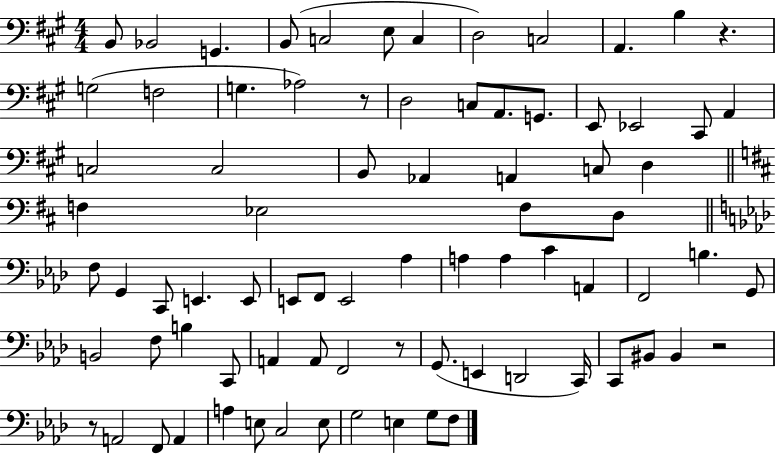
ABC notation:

X:1
T:
M:4/4
L:1/8
K:A clef=bass
B,, _B,,4 =G,,3 | (B,, =C,4 E, =C,2 | D,4) =C,4 | A,,3 B,2 z3 |
(=G,4 =F,4 | =G,3 _A,4) z | D,4 =C, A,,3/2 =G,,3/2 | E,, _E,,4 C,, A,,2 |
=C,4 =C,4 | B,, _A,,2 =A,,2 =C, D,2 ||
K:Bm clef=bass
=F,2 _E,4 =F, D, ||
K:Fm clef=bass
F, G,,2 C,, =E,,3 =E,, | =E,, F,, =E,,4 A,2 | =A,2 =A,2 C2 =A,,2 | F,,4 =B,3 G,, |
=B,,4 F, =B,2 C,, | =A,,2 =A,, F,,4 z | (G,,3/2 =E,,2 =D,,4 C,,/2) | C,, ^B,, ^B,,2 z4 |
z =A,,4 F,, =A,,2 | =A,2 =E, C,4 =E, | G,4 =E,2 G, F, |]